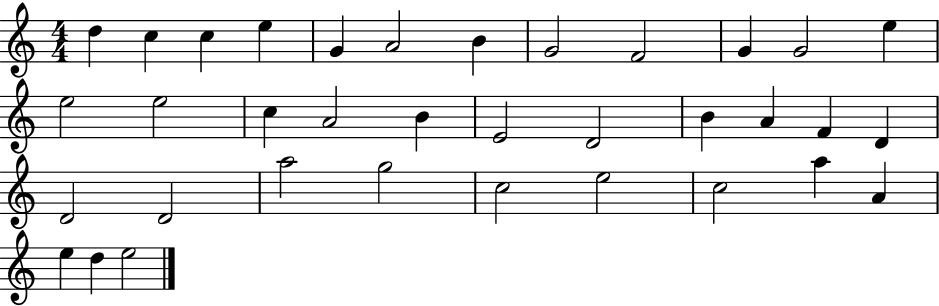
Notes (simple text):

D5/q C5/q C5/q E5/q G4/q A4/h B4/q G4/h F4/h G4/q G4/h E5/q E5/h E5/h C5/q A4/h B4/q E4/h D4/h B4/q A4/q F4/q D4/q D4/h D4/h A5/h G5/h C5/h E5/h C5/h A5/q A4/q E5/q D5/q E5/h